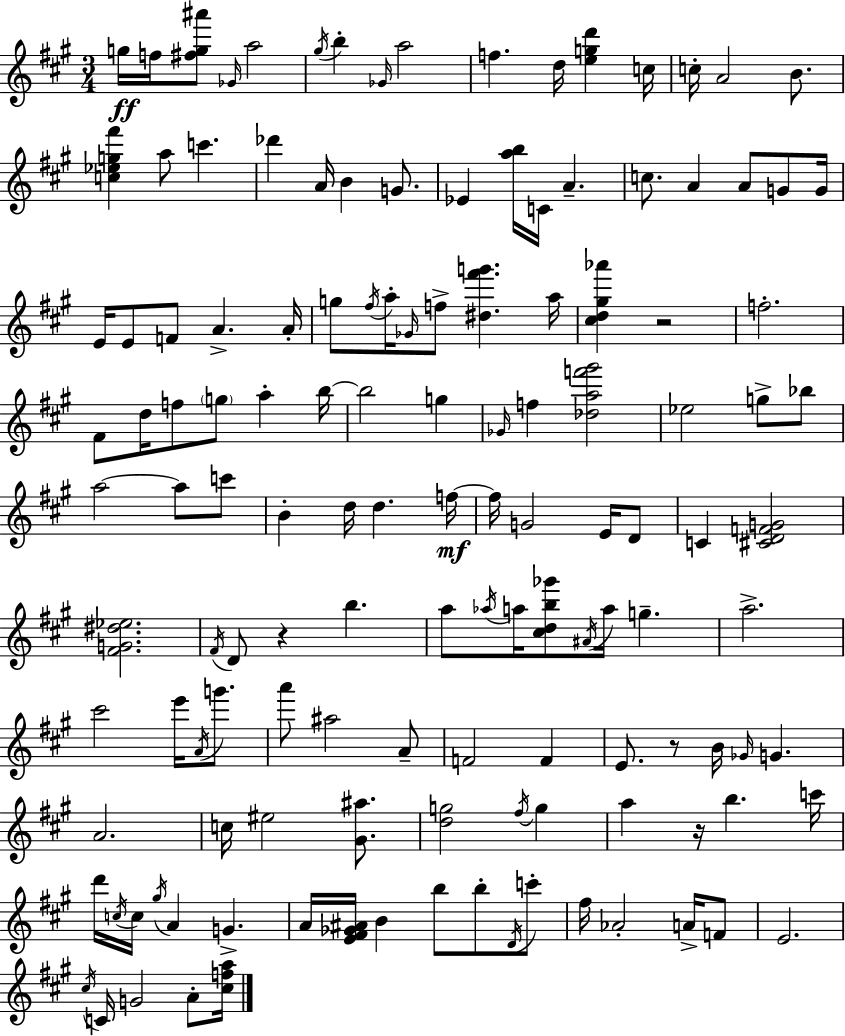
{
  \clef treble
  \numericTimeSignature
  \time 3/4
  \key a \major
  g''16\ff f''16 <fis'' g'' ais'''>8 \grace { ges'16 } a''2 | \acciaccatura { gis''16 } b''4-. \grace { ges'16 } a''2 | f''4. d''16 <e'' g'' d'''>4 c''16 | c''16-. a'2 b'8. | \break <c'' ees'' g'' fis'''>4 a''8 c'''4. | des'''4 a'16 b'4 g'8. | ees'4 <a'' b''>16 c'16 a'4.-- | c''8. a'4 a'8 g'8 g'16 | \break e'16 e'8 f'8 a'4.-> a'16-. | g''8 \acciaccatura { fis''16 } a''16-. \grace { ges'16 } f''8-> <dis'' fis''' g'''>4. a''16 | <cis'' d'' gis'' aes'''>4 r2 | f''2.-. | \break fis'8 d''16 f''8 \parenthesize g''8 a''4-. b''16~ | b''2 g''4 | \grace { ges'16 } f''4 <des'' a'' f''' gis'''>2 | ees''2 g''8-> bes''8 | \break a''2~ a''8 c'''8 | b'4-. d''16 d''4. f''16~\mf | f''16 g'2 e'16 d'8 | c'4 <cis' d' f' g'>2 | \break <fis' g' dis'' ees''>2. | \acciaccatura { fis'16 } d'8 r4 b''4. | a''8 \acciaccatura { aes''16 } a''16 <cis'' d'' b'' ges'''>8 \acciaccatura { ais'16 } a''16 g''4.-- | a''2.-> | \break cis'''2 e'''16 \acciaccatura { a'16 } g'''8. | a'''8 ais''2 a'8-- | f'2 f'4 | e'8. r8 b'16 \grace { ges'16 } g'4. | \break a'2. | c''16 eis''2 <gis' ais''>8. | <d'' g''>2 \acciaccatura { fis''16 } g''4 | a''4 r16 b''4. c'''16 | \break d'''16 \acciaccatura { c''16 } c''16 \acciaccatura { gis''16 } a'4 g'4.-> | a'16 <e' fis' ges' ais'>16 b'4 b''8 b''8-. \acciaccatura { d'16 } c'''8-. | fis''16 aes'2-. a'16-> f'8 | e'2. | \break \acciaccatura { cis''16 } c'16 g'2 a'8-. <cis'' f'' a''>16 | \bar "|."
}